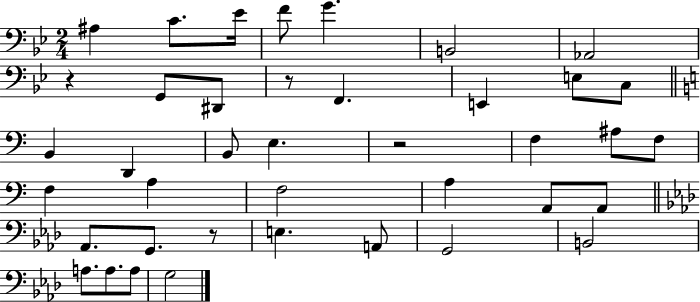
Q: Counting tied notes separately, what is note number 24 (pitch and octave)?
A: A3